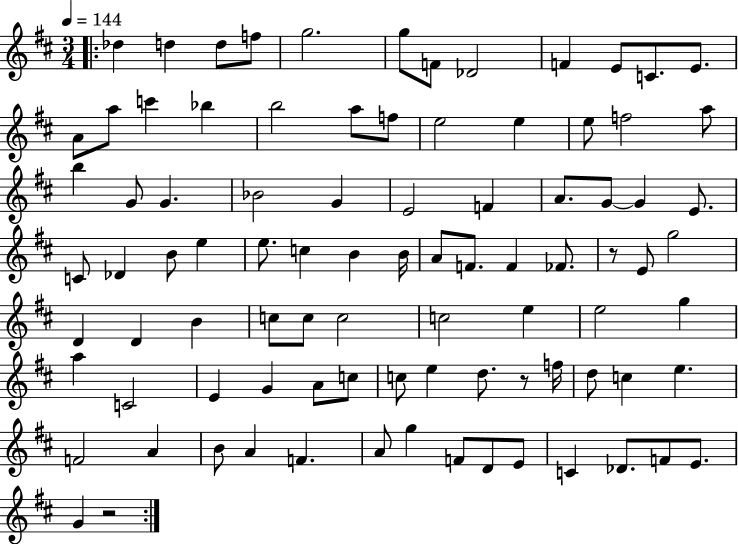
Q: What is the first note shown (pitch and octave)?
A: Db5